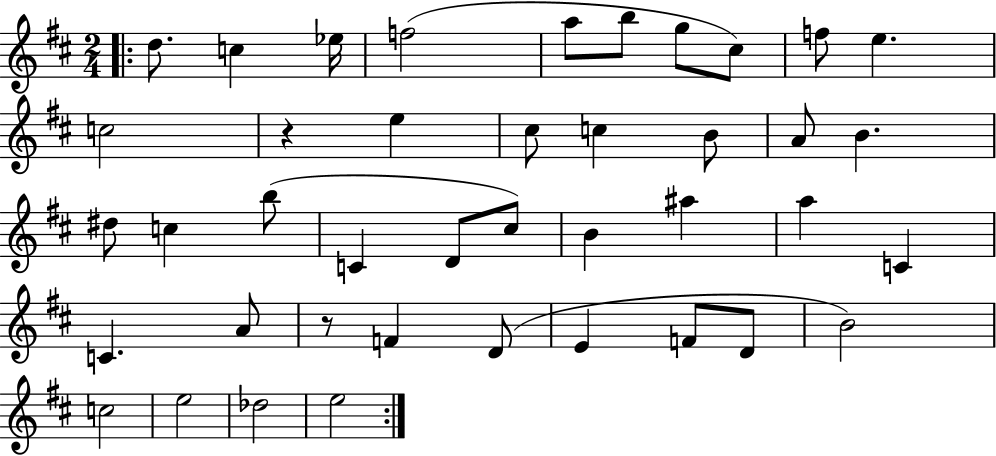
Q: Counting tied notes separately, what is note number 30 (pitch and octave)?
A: F4